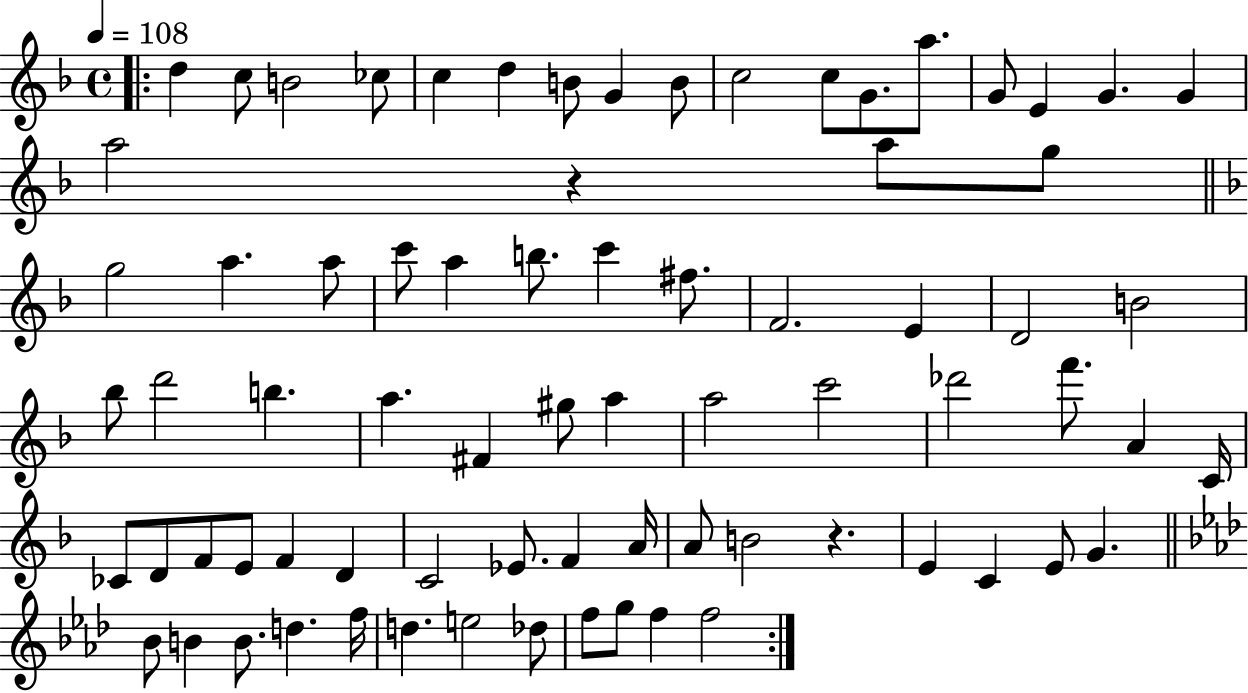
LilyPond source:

{
  \clef treble
  \time 4/4
  \defaultTimeSignature
  \key f \major
  \tempo 4 = 108
  \repeat volta 2 { \bar ".|:" d''4 c''8 b'2 ces''8 | c''4 d''4 b'8 g'4 b'8 | c''2 c''8 g'8. a''8. | g'8 e'4 g'4. g'4 | \break a''2 r4 a''8 g''8 | \bar "||" \break \key f \major g''2 a''4. a''8 | c'''8 a''4 b''8. c'''4 fis''8. | f'2. e'4 | d'2 b'2 | \break bes''8 d'''2 b''4. | a''4. fis'4 gis''8 a''4 | a''2 c'''2 | des'''2 f'''8. a'4 c'16 | \break ces'8 d'8 f'8 e'8 f'4 d'4 | c'2 ees'8. f'4 a'16 | a'8 b'2 r4. | e'4 c'4 e'8 g'4. | \break \bar "||" \break \key f \minor bes'8 b'4 b'8. d''4. f''16 | d''4. e''2 des''8 | f''8 g''8 f''4 f''2 | }
}